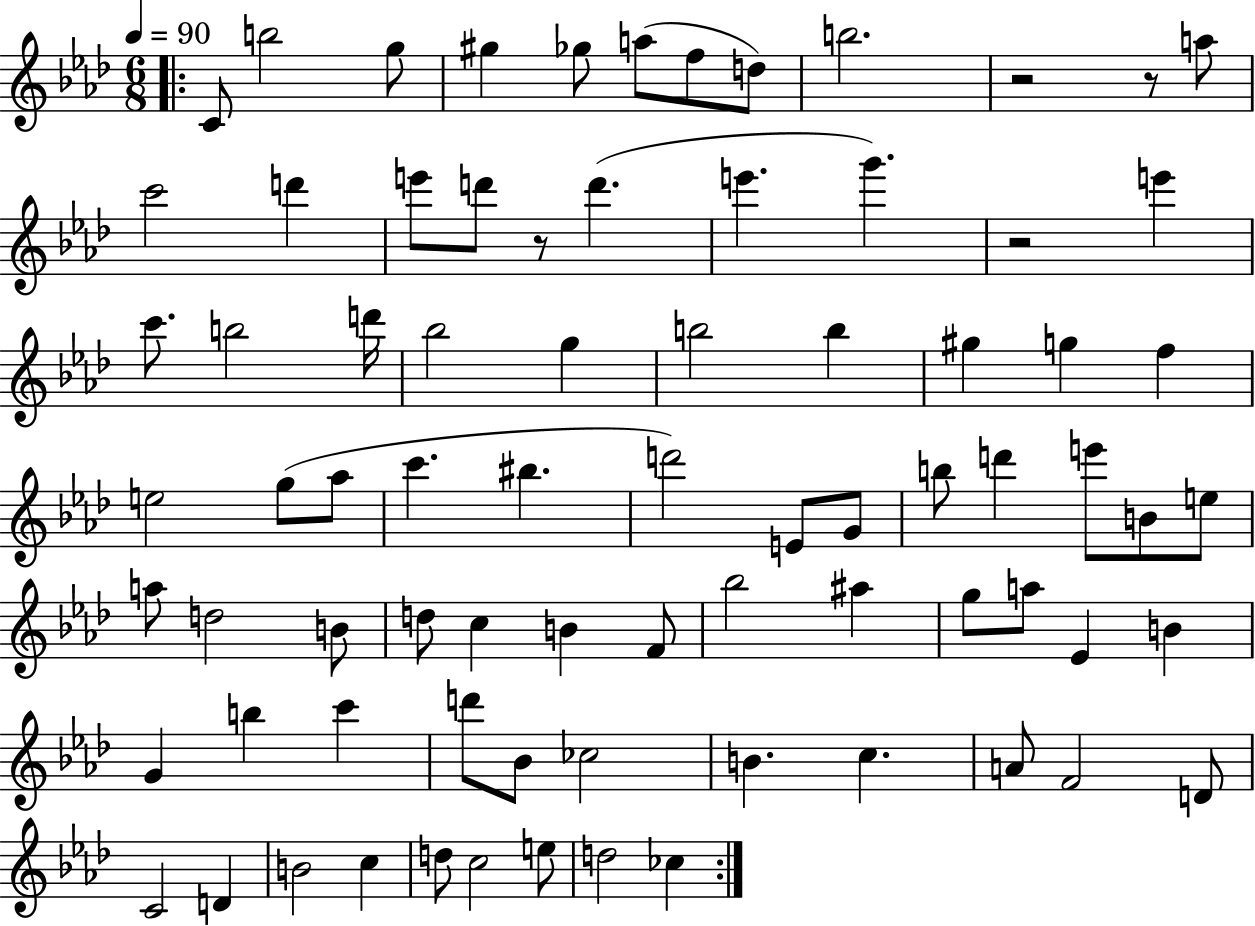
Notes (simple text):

C4/e B5/h G5/e G#5/q Gb5/e A5/e F5/e D5/e B5/h. R/h R/e A5/e C6/h D6/q E6/e D6/e R/e D6/q. E6/q. G6/q. R/h E6/q C6/e. B5/h D6/s Bb5/h G5/q B5/h B5/q G#5/q G5/q F5/q E5/h G5/e Ab5/e C6/q. B#5/q. D6/h E4/e G4/e B5/e D6/q E6/e B4/e E5/e A5/e D5/h B4/e D5/e C5/q B4/q F4/e Bb5/h A#5/q G5/e A5/e Eb4/q B4/q G4/q B5/q C6/q D6/e Bb4/e Cb5/h B4/q. C5/q. A4/e F4/h D4/e C4/h D4/q B4/h C5/q D5/e C5/h E5/e D5/h Cb5/q